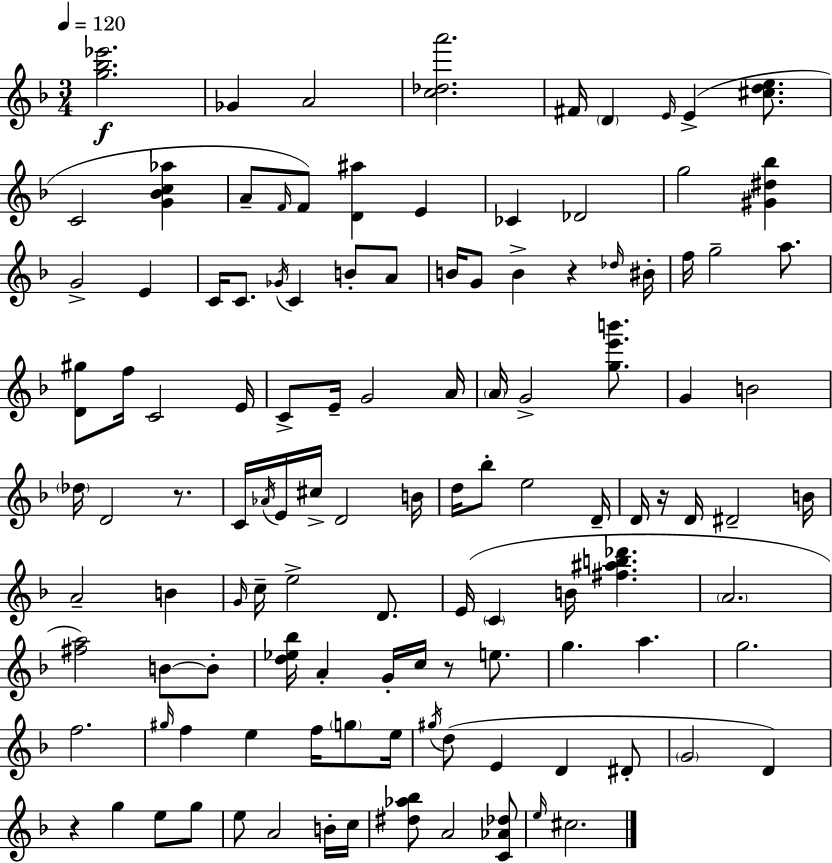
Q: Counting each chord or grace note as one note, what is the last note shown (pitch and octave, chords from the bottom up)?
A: C#5